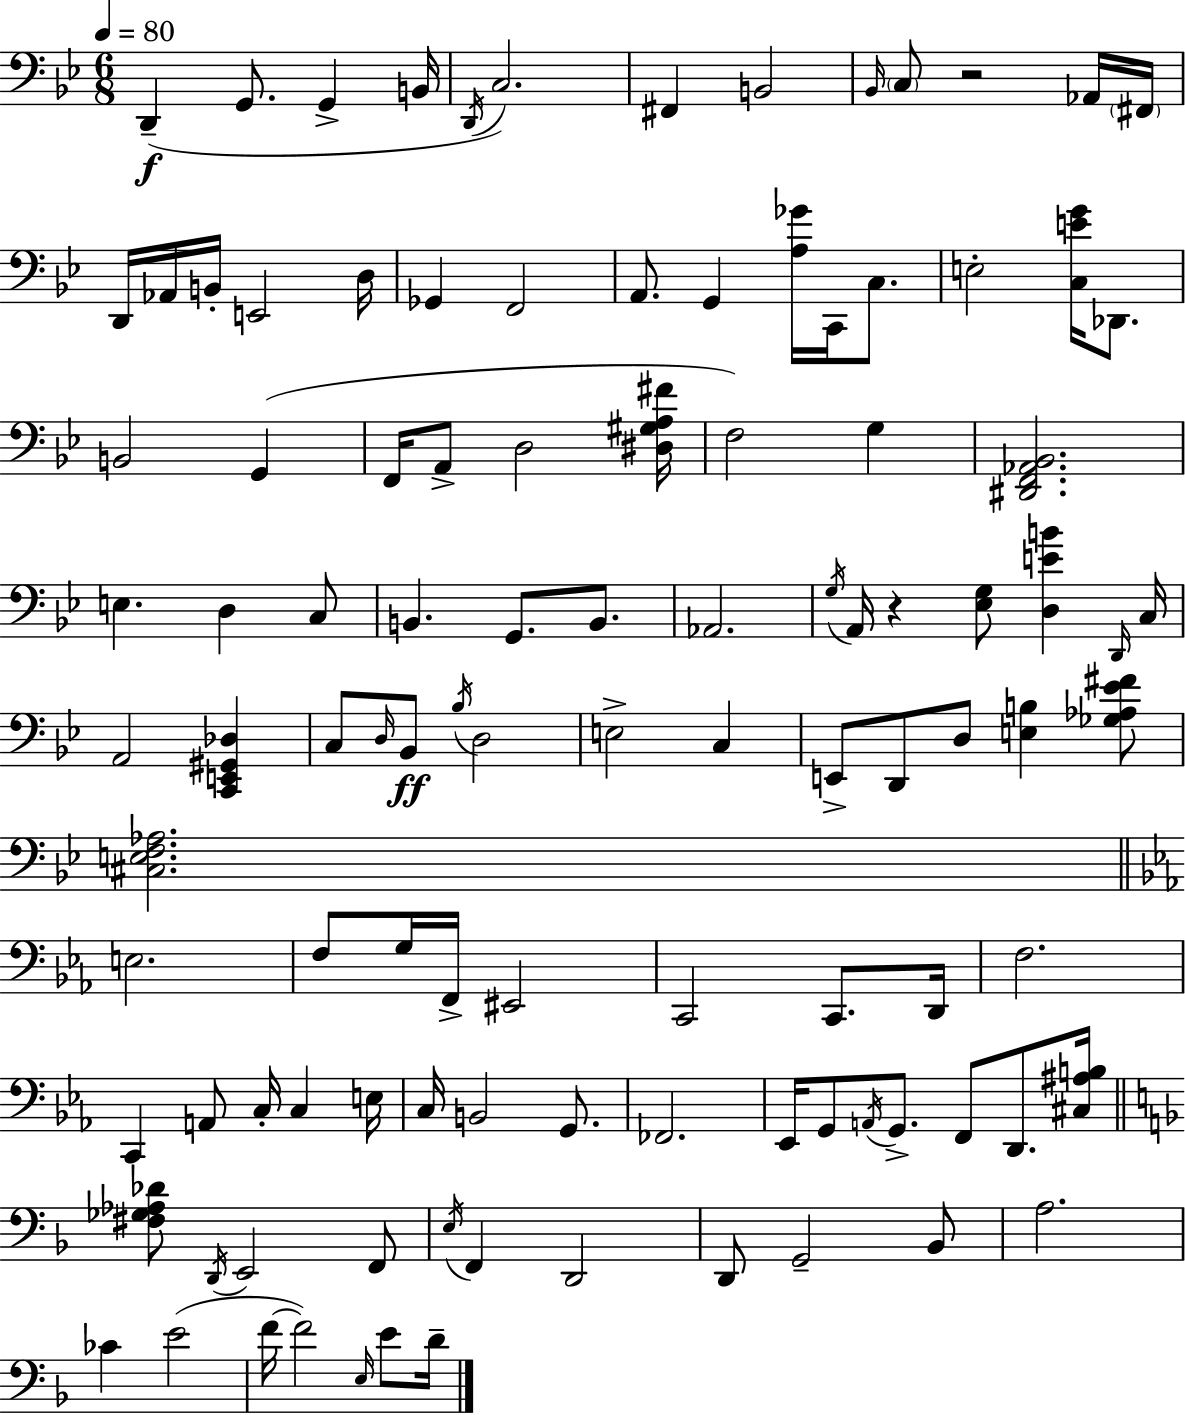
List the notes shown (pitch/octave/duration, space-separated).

D2/q G2/e. G2/q B2/s {D2/s} C3/h. F#2/q B2/h {Bb2/s} C3/e R/h Ab2/s F#2/s D2/s Ab2/s B2/s E2/h D3/s Gb2/q F2/h A2/e. G2/q [A3,Gb4]/s C2/s C3/e. E3/h [C3,E4,G4]/s Db2/e. B2/h G2/q F2/s A2/e D3/h [D#3,G#3,A3,F#4]/s F3/h G3/q [D#2,F2,Ab2,Bb2]/h. E3/q. D3/q C3/e B2/q. G2/e. B2/e. Ab2/h. {G3/s} A2/s R/q [Eb3,G3]/e [D3,E4,B4]/q {D2/s} C3/s A2/h [C2,E2,G#2,Db3]/q C3/e {D3/s} Bb2/e {Bb3/s} D3/h E3/h C3/q E2/e D2/e D3/e [E3,B3]/q [Gb3,Ab3,Eb4,F#4]/e [C#3,E3,F3,Ab3]/h. E3/h. F3/e G3/s F2/s E#2/h C2/h C2/e. D2/s F3/h. C2/q A2/e C3/s C3/q E3/s C3/s B2/h G2/e. Fb2/h. Eb2/s G2/e {A2/s} G2/e. F2/e D2/e. [C#3,A#3,B3]/s [F#3,Gb3,Ab3,Db4]/e {D2/s} E2/h F2/e {E3/s} F2/q D2/h D2/e G2/h Bb2/e A3/h. Cb4/q E4/h F4/s F4/h {E3/s} E4/e D4/s